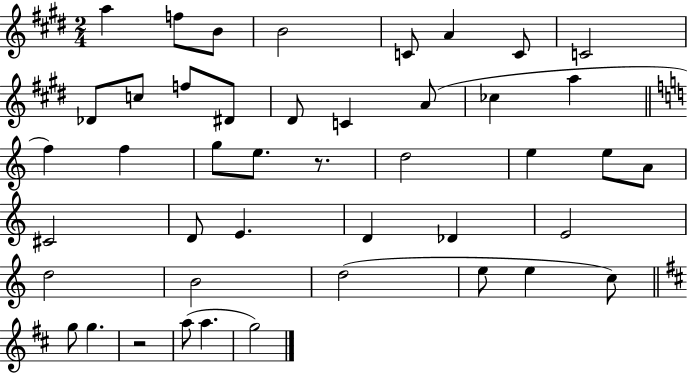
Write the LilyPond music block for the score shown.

{
  \clef treble
  \numericTimeSignature
  \time 2/4
  \key e \major
  a''4 f''8 b'8 | b'2 | c'8 a'4 c'8 | c'2 | \break des'8 c''8 f''8 dis'8 | dis'8 c'4 a'8( | ces''4 a''4 | \bar "||" \break \key a \minor f''4) f''4 | g''8 e''8. r8. | d''2 | e''4 e''8 a'8 | \break cis'2 | d'8 e'4. | d'4 des'4 | e'2 | \break d''2 | b'2 | d''2( | e''8 e''4 c''8) | \break \bar "||" \break \key d \major g''8 g''4. | r2 | a''8( a''4. | g''2) | \break \bar "|."
}